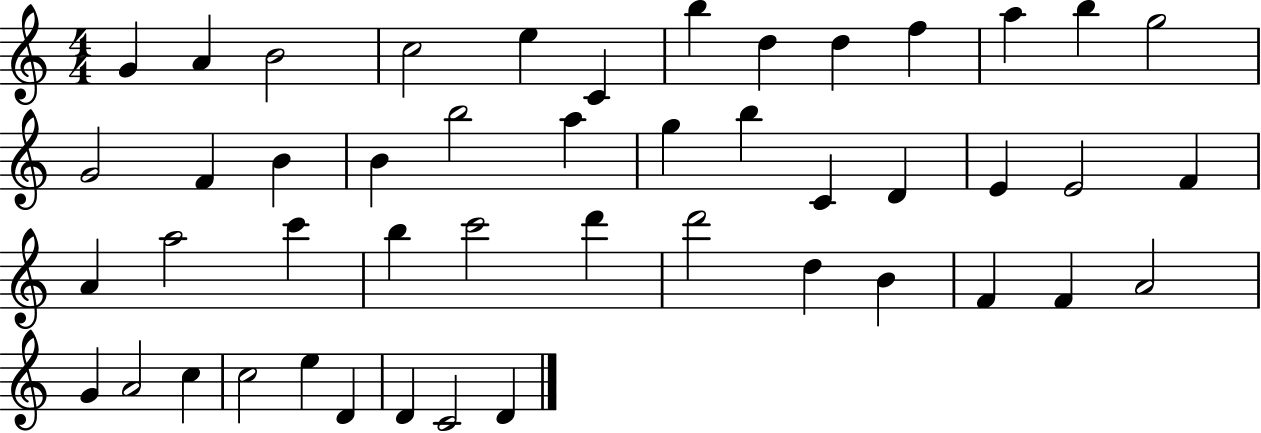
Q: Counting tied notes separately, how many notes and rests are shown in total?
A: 47